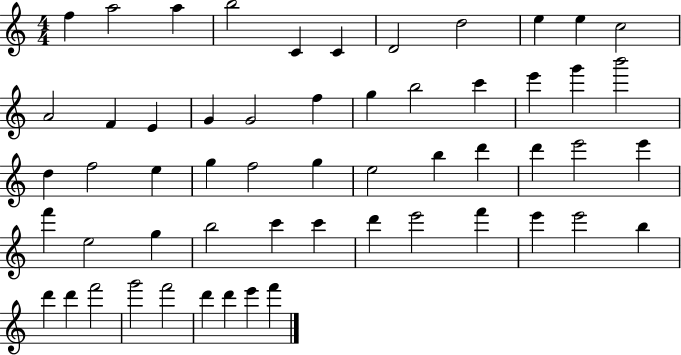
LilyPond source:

{
  \clef treble
  \numericTimeSignature
  \time 4/4
  \key c \major
  f''4 a''2 a''4 | b''2 c'4 c'4 | d'2 d''2 | e''4 e''4 c''2 | \break a'2 f'4 e'4 | g'4 g'2 f''4 | g''4 b''2 c'''4 | e'''4 g'''4 b'''2 | \break d''4 f''2 e''4 | g''4 f''2 g''4 | e''2 b''4 d'''4 | d'''4 e'''2 e'''4 | \break f'''4 e''2 g''4 | b''2 c'''4 c'''4 | d'''4 e'''2 f'''4 | e'''4 e'''2 b''4 | \break d'''4 d'''4 f'''2 | g'''2 f'''2 | d'''4 d'''4 e'''4 f'''4 | \bar "|."
}